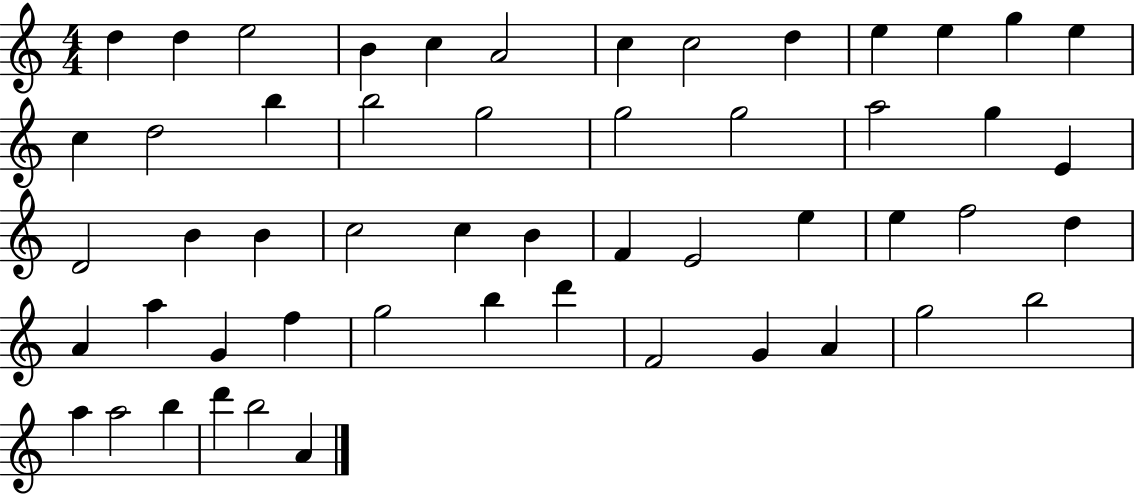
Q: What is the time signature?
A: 4/4